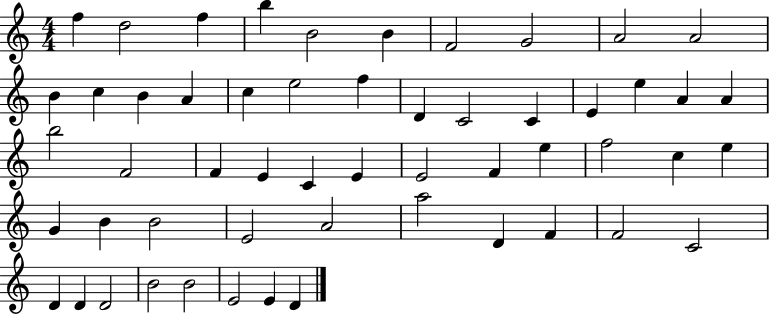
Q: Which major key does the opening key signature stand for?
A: C major